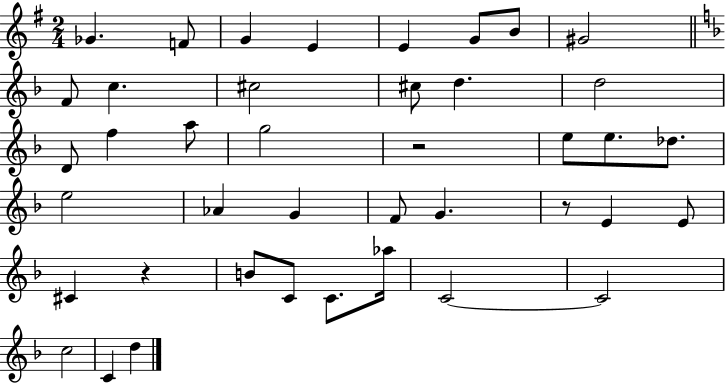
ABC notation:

X:1
T:
M:2/4
L:1/8
K:G
_G3 =F | G2 E2 | E2 G B | ^G4 ||
K:F
F c3 | ^c4 | ^c d3 | d4 |
D f2 a | g4 | z4 | e e3/2 _d3/2 |
e4 | _A2 G2 | F G3 | z E2 E |
^C2 z2 | =B C C3/2 _a/2 | C4- | C4 |
c4 | C2 d2 |]